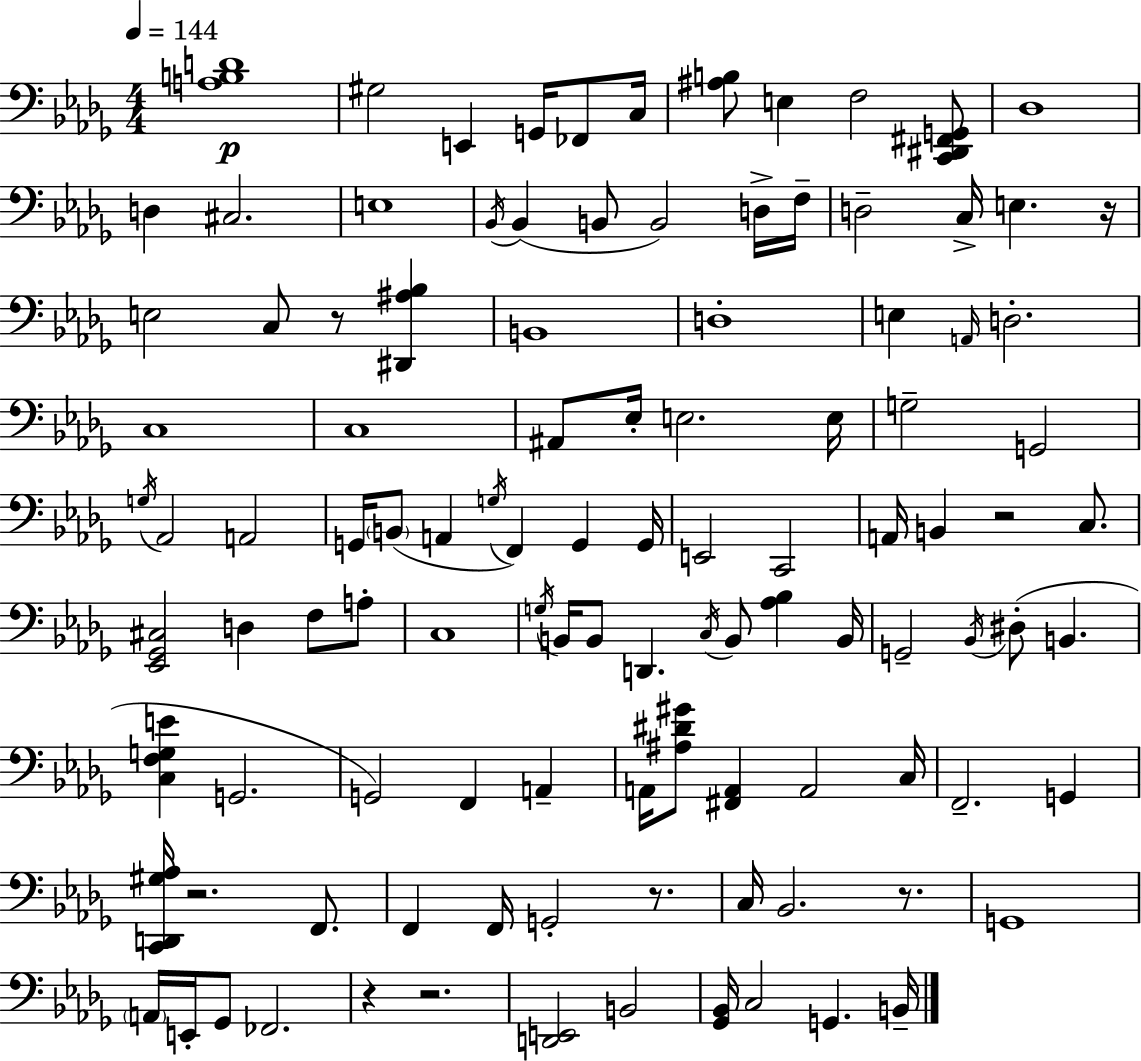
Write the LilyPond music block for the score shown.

{
  \clef bass
  \numericTimeSignature
  \time 4/4
  \key bes \minor
  \tempo 4 = 144
  <a b d'>1\p | gis2 e,4 g,16 fes,8 c16 | <ais b>8 e4 f2 <c, dis, fis, g,>8 | des1 | \break d4 cis2. | e1 | \acciaccatura { bes,16 } bes,4( b,8 b,2) d16-> f16-- | d2-- c16-> e4. r16 | \break e2 c8 r8 <dis, ais bes>4 | b,1 | d1-. | e4 \grace { a,16 } d2.-. | \break c1 | c1 | ais,8 ees16-. e2. e16 | g2-- g,2 | \break \acciaccatura { g16 } aes,2 a,2 | g,16 \parenthesize b,8( a,4 \acciaccatura { g16 } f,4) g,4 g,16 | e,2 c,2 | a,16 b,4 r2 c8. | \break <ees, ges, cis>2 d4 f8 a8-. | c1 | \acciaccatura { g16 } b,16 b,8 d,4. \acciaccatura { c16 } b,8 <aes bes>4 b,16 | g,2-- \acciaccatura { bes,16 } dis8-.( b,4. | \break <c f g e'>4 g,2. | g,2) f,4 a,4-- | a,16 <ais dis' gis'>8 <fis, a,>4 a,2 c16 | f,2.-- g,4 | \break <c, d, gis aes>16 r2. f,8. | f,4 f,16 g,2-. r8. | c16 bes,2. r8. | g,1 | \break \parenthesize a,16 e,16-. ges,8 fes,2. | r4 r2. | <d, e,>2 b,2 | <ges, bes,>16 c2 g,4. b,16-- | \break \bar "|."
}